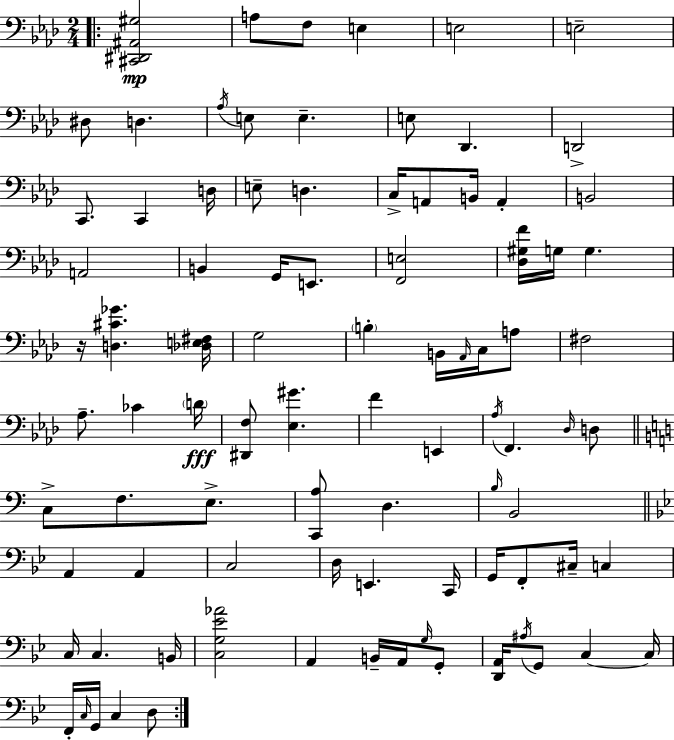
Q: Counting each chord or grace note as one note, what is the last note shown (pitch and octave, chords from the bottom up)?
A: D3